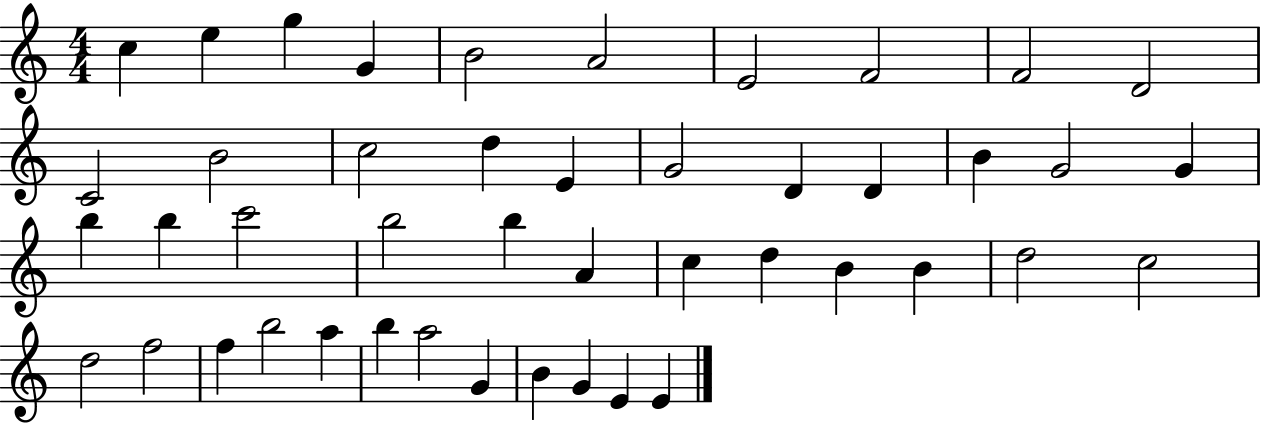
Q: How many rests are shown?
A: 0